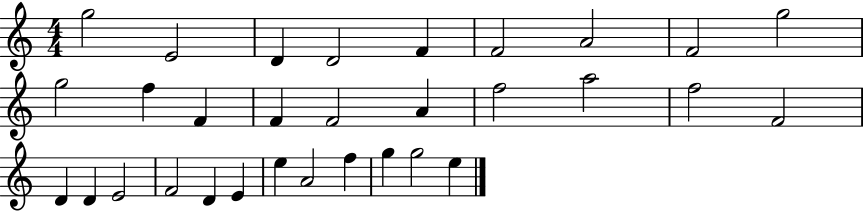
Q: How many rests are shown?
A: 0